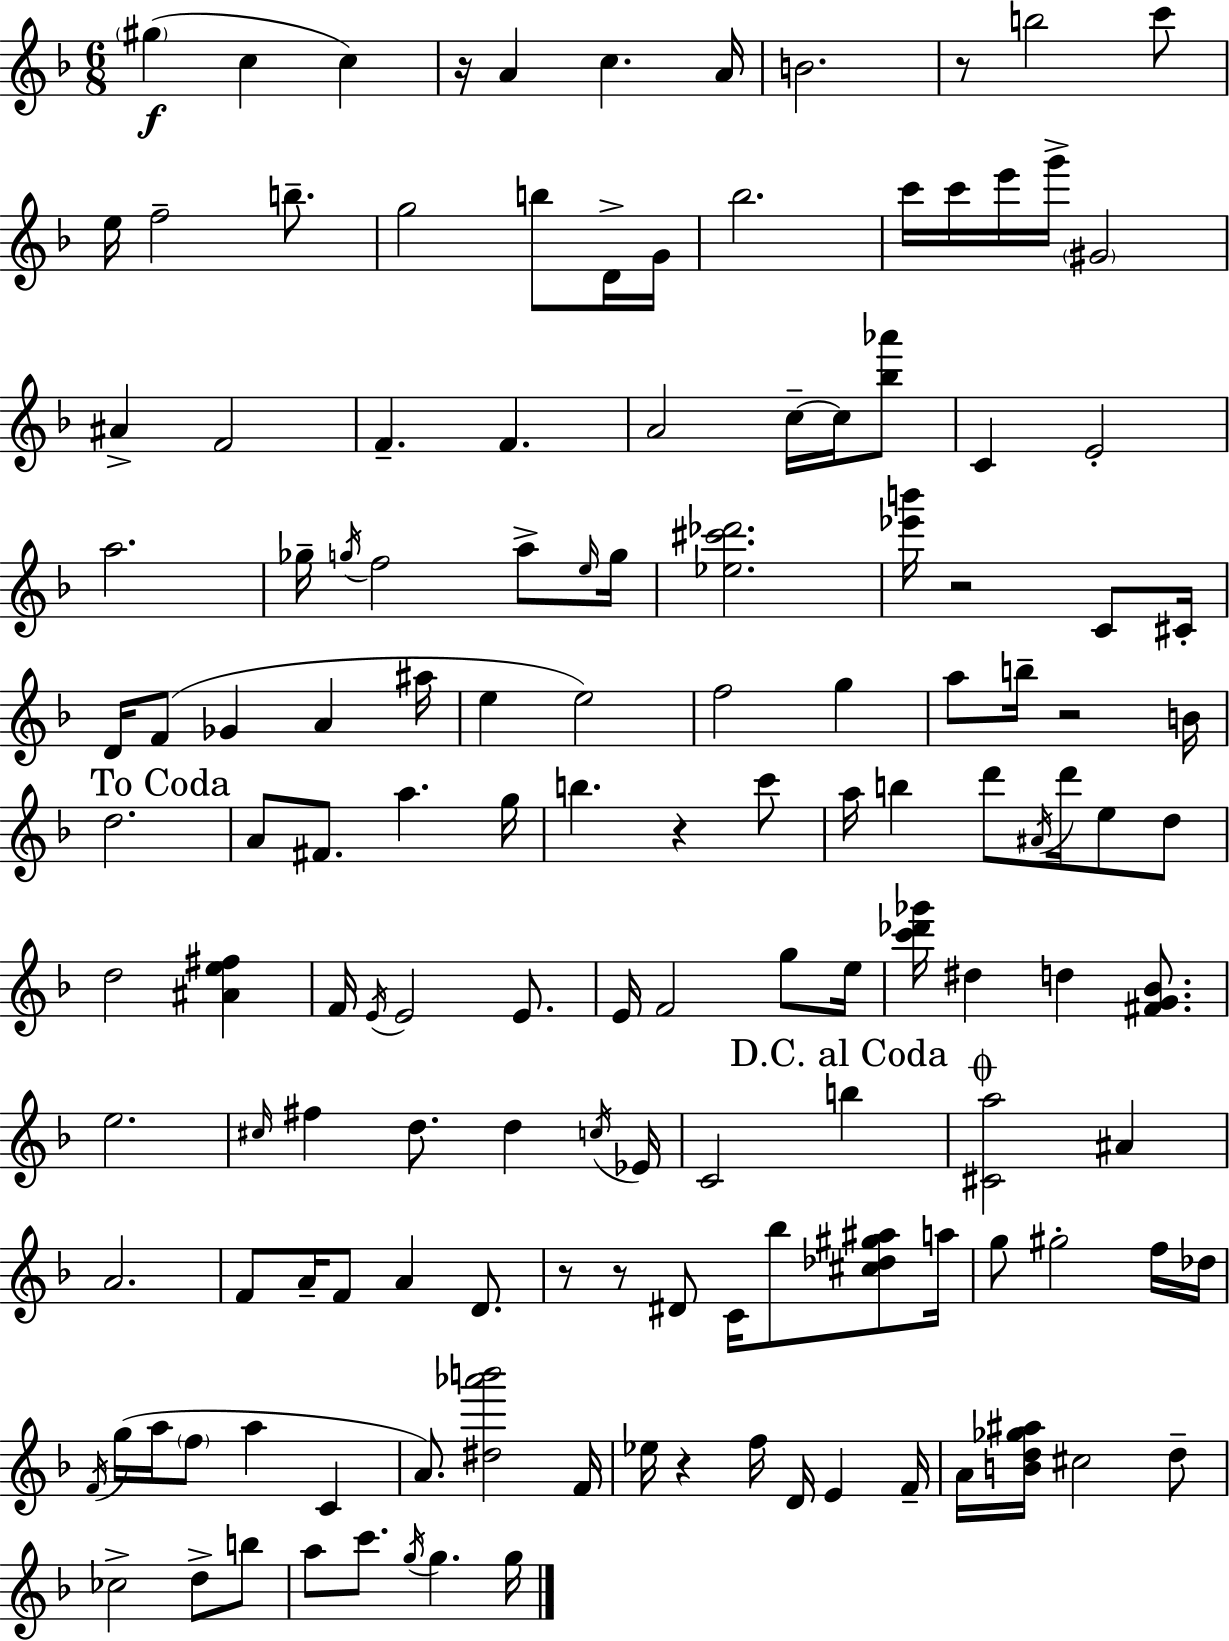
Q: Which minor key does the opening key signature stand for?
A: D minor